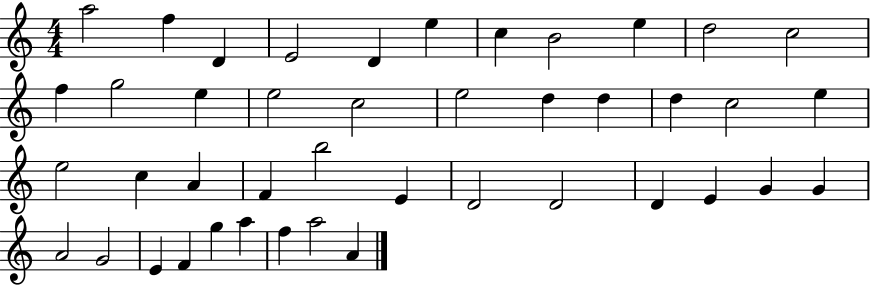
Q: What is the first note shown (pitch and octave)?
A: A5